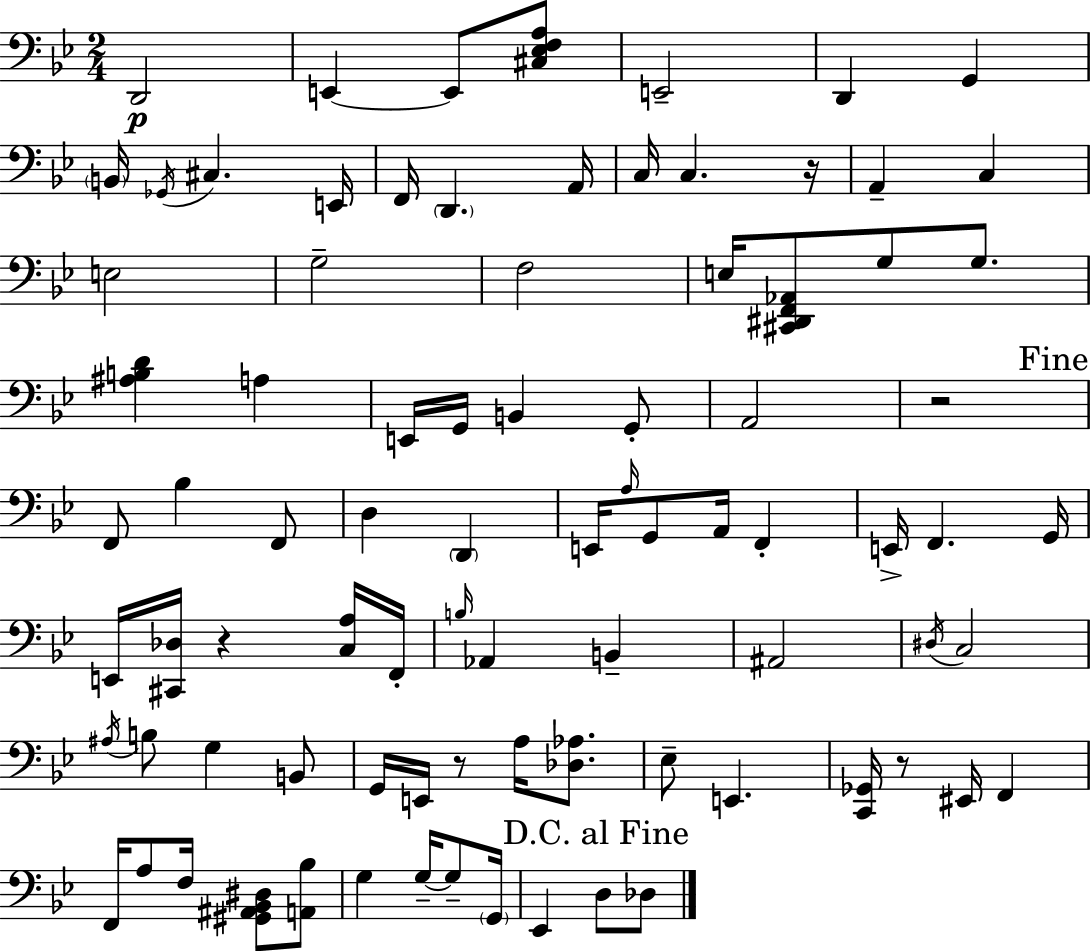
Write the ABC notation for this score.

X:1
T:
M:2/4
L:1/8
K:Bb clef=bass
!p!D,,4 | =E,,2- =E,, [^C,_E,F,A,] | !tenuto!=E,,4 | D,,2 G,,2 |
=B,,/2 {/_G,,/2} ^C,3 =E,,/2 | F,,/2 D,,3 A,,/2 | C,/2 C,3 z/2 | !tenuto!A,,2 C,2 |
=E,4 | !tenuto!G,4 | F,4 | =E,/2 [^C,,^D,,F,,_A,,] G, G,3/2 |
[^A,=B,D]2 =A,2 | =E,,/2 G,,/2 =B,,2 .G,, | A,,4 | z4 "^Fine"|
F,, B,2 F,, | D,2 D,,2 | =E,,/2 {A,/2} G,, A,,/2 .F,,2 | !accent!=E,,/2 F,,3 G,,/2 |
=E,,/2 [^C,,_D,]/2 z2 [=C,A,]/2 .F,,/2 | {=B,/2} _A,,2 !tenuto!=B,,2 | ^A,,4 | {/^D,/2} C,4 |
{/^A,/2} =B, G,2 =B,, | G,,/2 =E,,/2 z A,/2 [_D,_A,]3/2 | !tenuto!E, =E,,3 | [C,,_G,,]/2 z ^E,,/2 F,,2 |
F,,/2 A, F,/2 [^G,,^A,,B,,^D,] [=A,,B,] | G,2 !tenuto!G,/2- !tenuto!G, G,,/2 | E,,2 D, _D, "^D.C. al Fine"|]